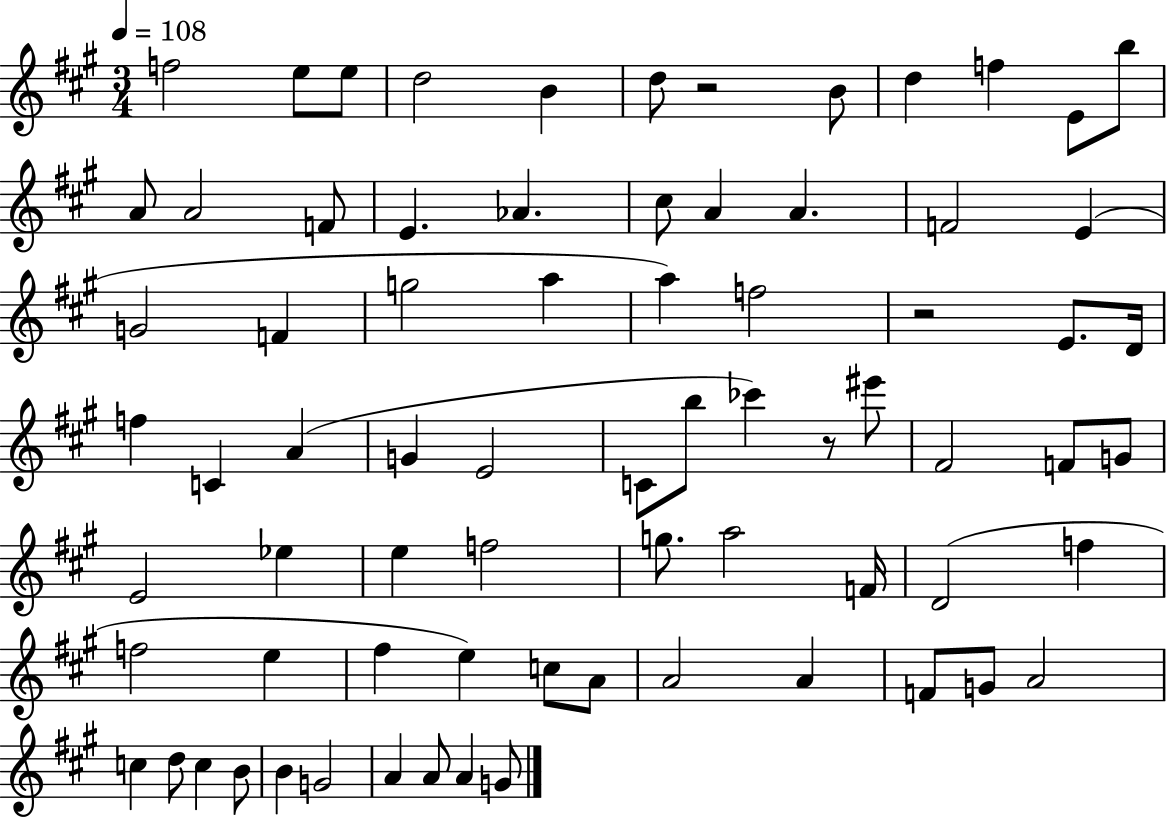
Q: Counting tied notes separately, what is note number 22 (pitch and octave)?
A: G4